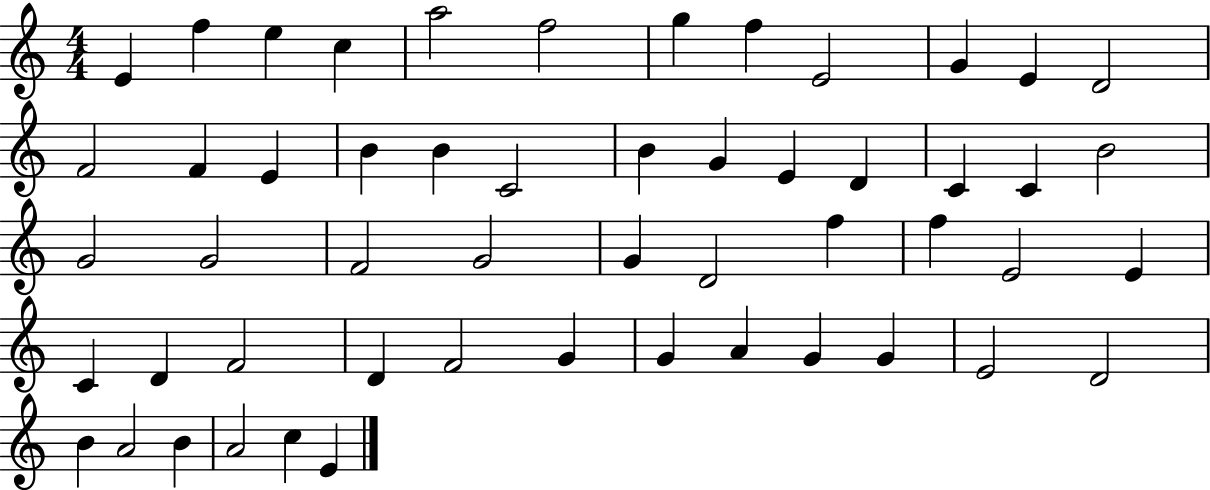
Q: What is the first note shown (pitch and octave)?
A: E4